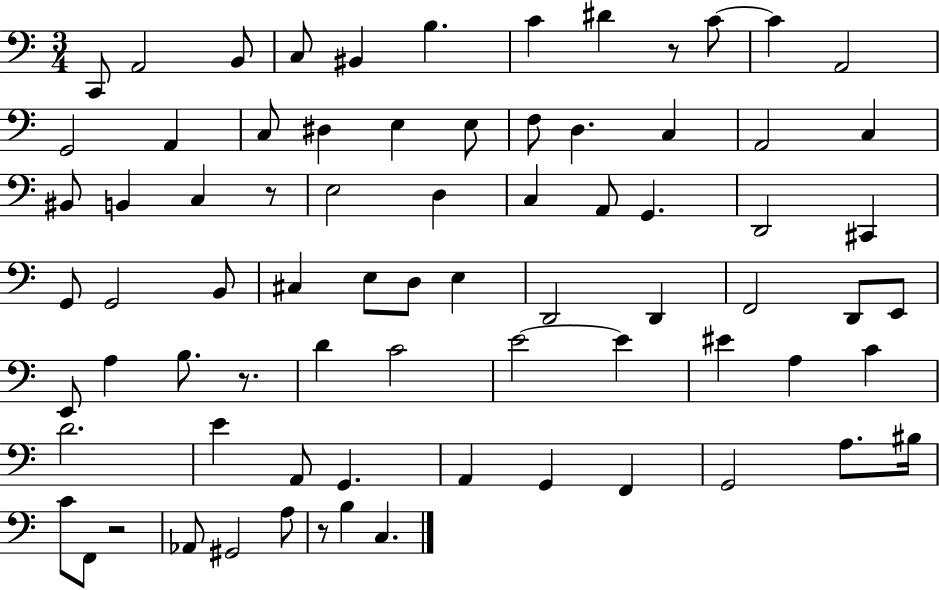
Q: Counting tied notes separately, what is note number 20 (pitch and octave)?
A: C3